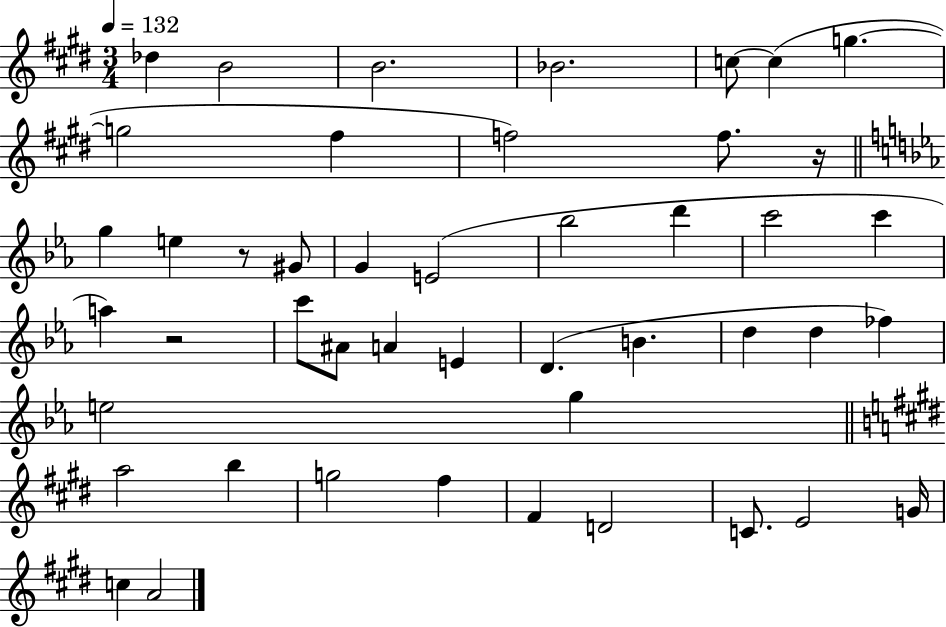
{
  \clef treble
  \numericTimeSignature
  \time 3/4
  \key e \major
  \tempo 4 = 132
  des''4 b'2 | b'2. | bes'2. | c''8~ c''4( g''4.~ | \break g''2 fis''4 | f''2) f''8. r16 | \bar "||" \break \key c \minor g''4 e''4 r8 gis'8 | g'4 e'2( | bes''2 d'''4 | c'''2 c'''4 | \break a''4) r2 | c'''8 ais'8 a'4 e'4 | d'4.( b'4. | d''4 d''4 fes''4) | \break e''2 g''4 | \bar "||" \break \key e \major a''2 b''4 | g''2 fis''4 | fis'4 d'2 | c'8. e'2 g'16 | \break c''4 a'2 | \bar "|."
}